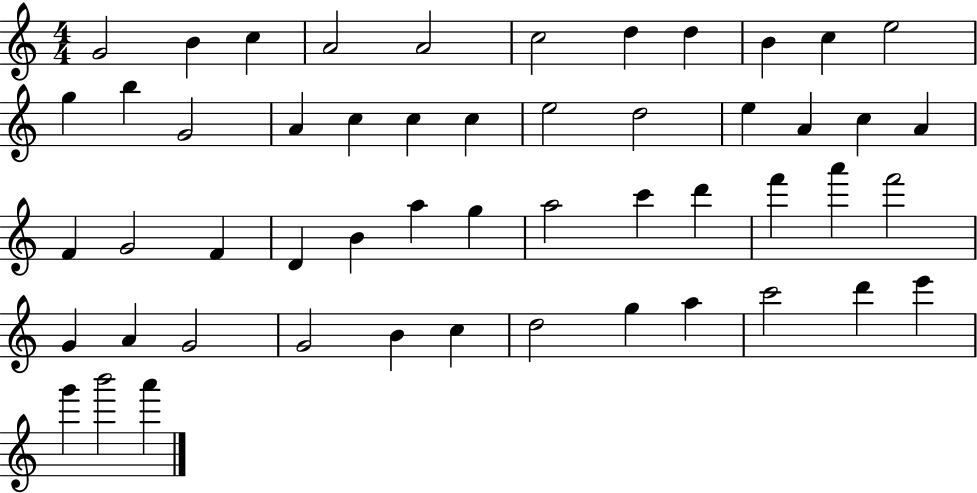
G4/h B4/q C5/q A4/h A4/h C5/h D5/q D5/q B4/q C5/q E5/h G5/q B5/q G4/h A4/q C5/q C5/q C5/q E5/h D5/h E5/q A4/q C5/q A4/q F4/q G4/h F4/q D4/q B4/q A5/q G5/q A5/h C6/q D6/q F6/q A6/q F6/h G4/q A4/q G4/h G4/h B4/q C5/q D5/h G5/q A5/q C6/h D6/q E6/q G6/q B6/h A6/q